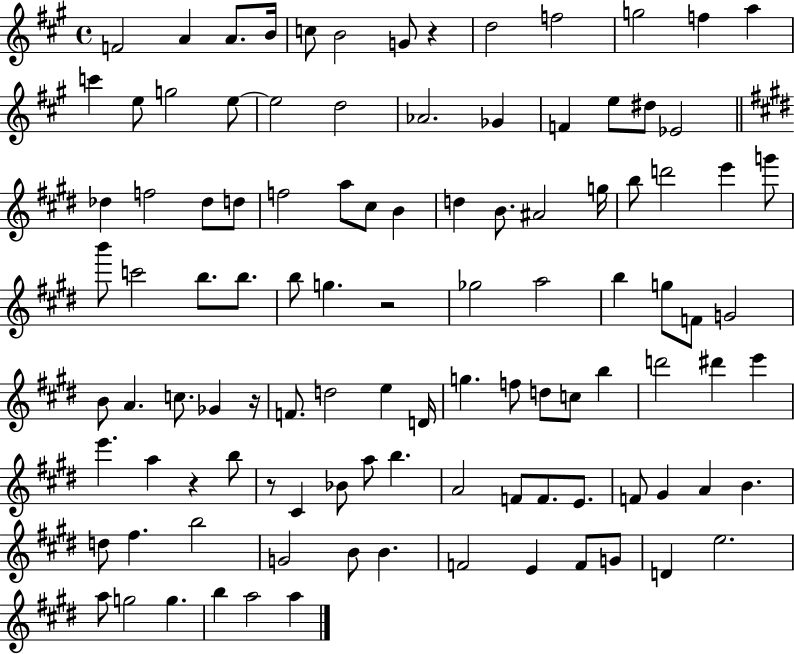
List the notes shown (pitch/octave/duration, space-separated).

F4/h A4/q A4/e. B4/s C5/e B4/h G4/e R/q D5/h F5/h G5/h F5/q A5/q C6/q E5/e G5/h E5/e E5/h D5/h Ab4/h. Gb4/q F4/q E5/e D#5/e Eb4/h Db5/q F5/h Db5/e D5/e F5/h A5/e C#5/e B4/q D5/q B4/e. A#4/h G5/s B5/e D6/h E6/q G6/e B6/e C6/h B5/e. B5/e. B5/e G5/q. R/h Gb5/h A5/h B5/q G5/e F4/e G4/h B4/e A4/q. C5/e. Gb4/q R/s F4/e. D5/h E5/q D4/s G5/q. F5/e D5/e C5/e B5/q D6/h D#6/q E6/q E6/q. A5/q R/q B5/e R/e C#4/q Bb4/e A5/e B5/q. A4/h F4/e F4/e. E4/e. F4/e G#4/q A4/q B4/q. D5/e F#5/q. B5/h G4/h B4/e B4/q. F4/h E4/q F4/e G4/e D4/q E5/h. A5/e G5/h G5/q. B5/q A5/h A5/q